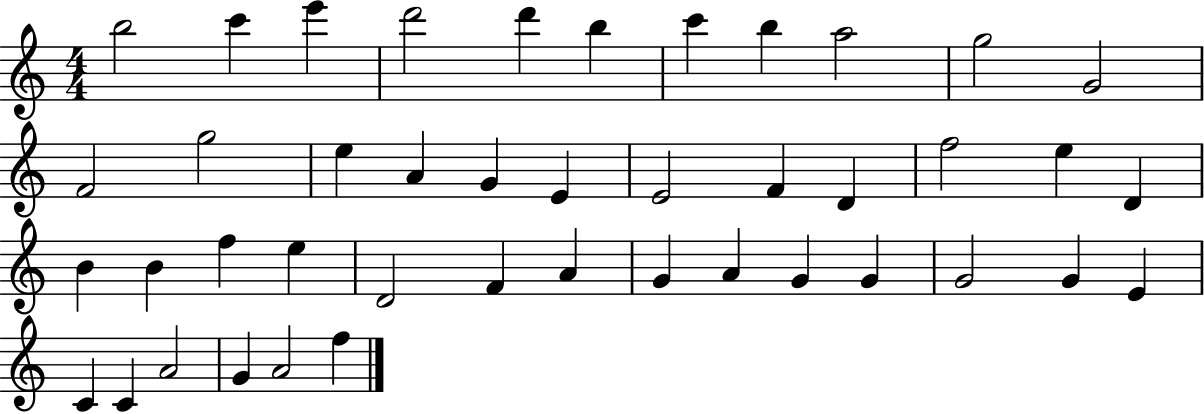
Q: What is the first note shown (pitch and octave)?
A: B5